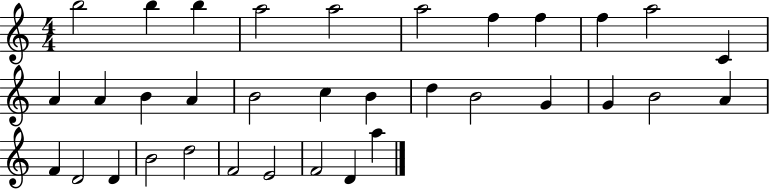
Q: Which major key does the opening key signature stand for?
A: C major